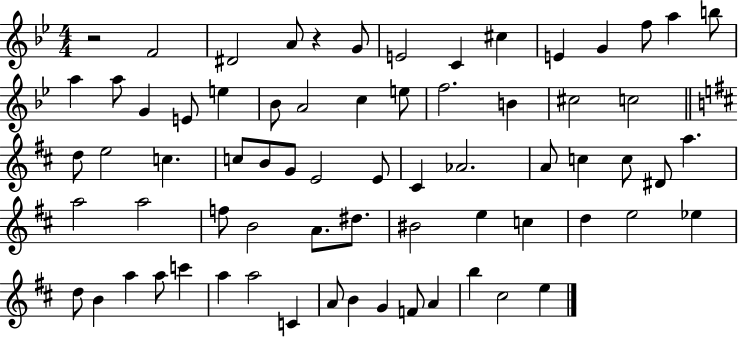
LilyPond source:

{
  \clef treble
  \numericTimeSignature
  \time 4/4
  \key bes \major
  r2 f'2 | dis'2 a'8 r4 g'8 | e'2 c'4 cis''4 | e'4 g'4 f''8 a''4 b''8 | \break a''4 a''8 g'4 e'8 e''4 | bes'8 a'2 c''4 e''8 | f''2. b'4 | cis''2 c''2 | \break \bar "||" \break \key d \major d''8 e''2 c''4. | c''8 b'8 g'8 e'2 e'8 | cis'4 aes'2. | a'8 c''4 c''8 dis'8 a''4. | \break a''2 a''2 | f''8 b'2 a'8. dis''8. | bis'2 e''4 c''4 | d''4 e''2 ees''4 | \break d''8 b'4 a''4 a''8 c'''4 | a''4 a''2 c'4 | a'8 b'4 g'4 f'8 a'4 | b''4 cis''2 e''4 | \break \bar "|."
}